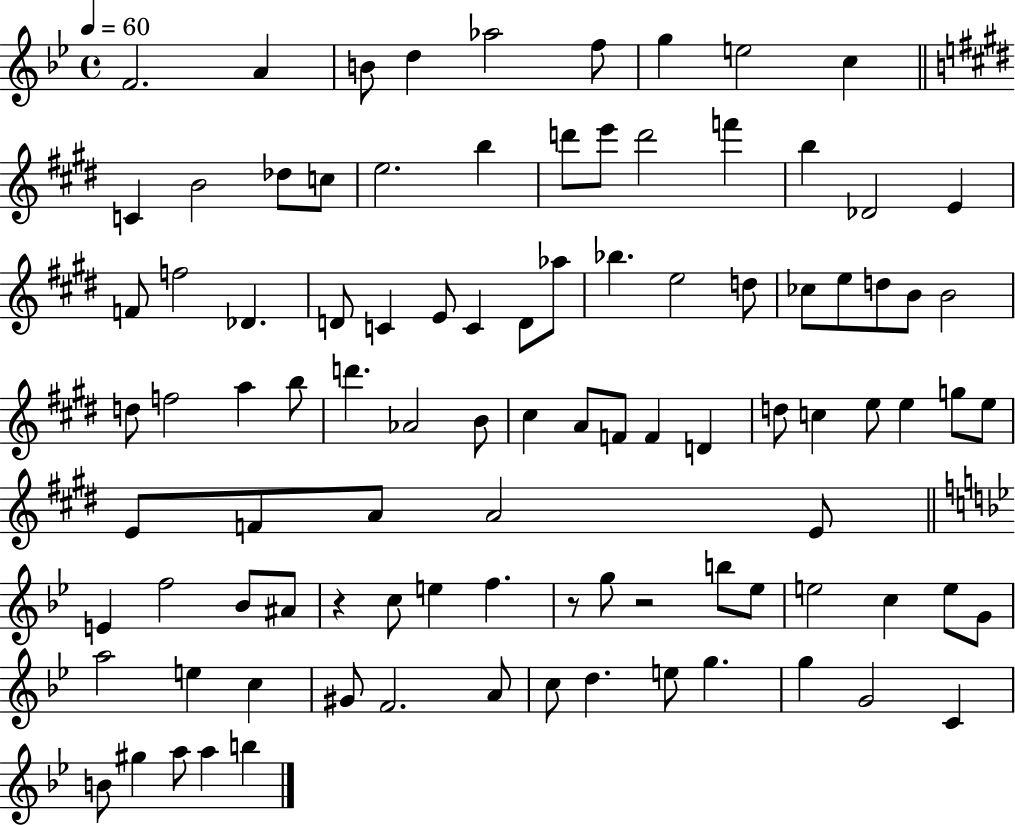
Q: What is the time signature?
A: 4/4